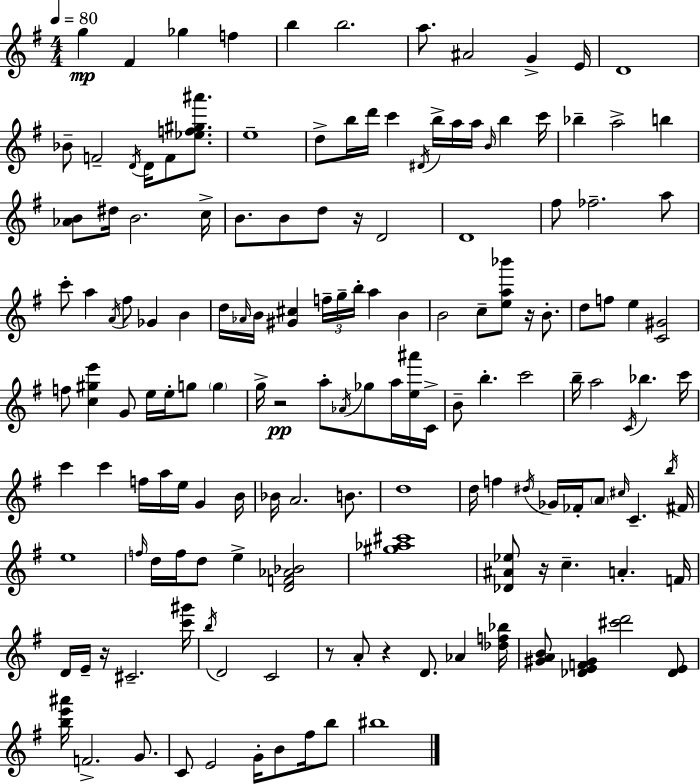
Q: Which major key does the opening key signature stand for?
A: G major